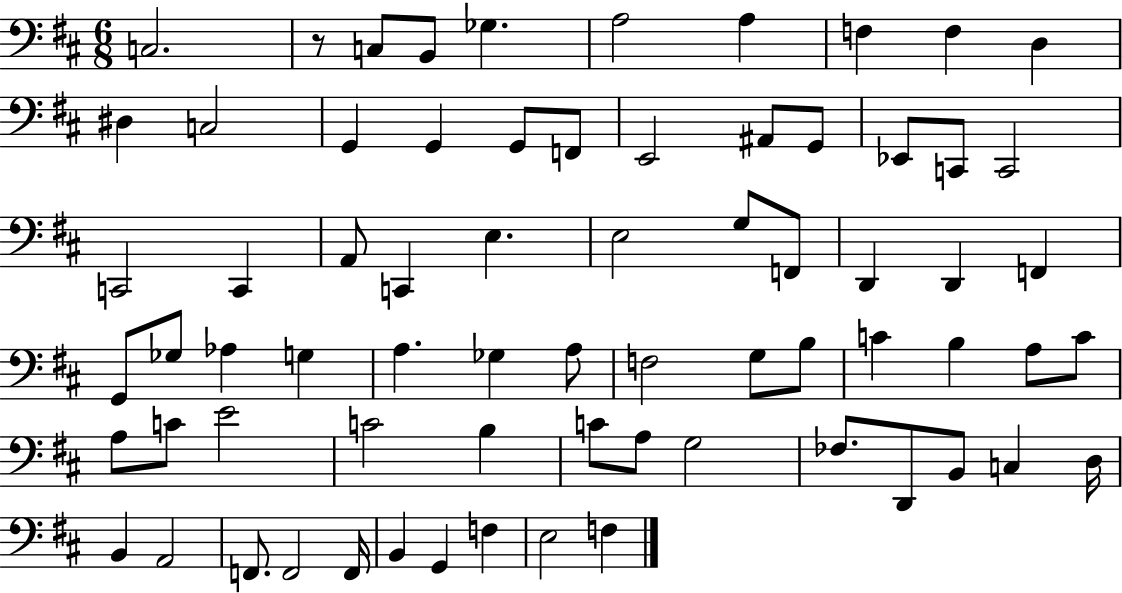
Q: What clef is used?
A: bass